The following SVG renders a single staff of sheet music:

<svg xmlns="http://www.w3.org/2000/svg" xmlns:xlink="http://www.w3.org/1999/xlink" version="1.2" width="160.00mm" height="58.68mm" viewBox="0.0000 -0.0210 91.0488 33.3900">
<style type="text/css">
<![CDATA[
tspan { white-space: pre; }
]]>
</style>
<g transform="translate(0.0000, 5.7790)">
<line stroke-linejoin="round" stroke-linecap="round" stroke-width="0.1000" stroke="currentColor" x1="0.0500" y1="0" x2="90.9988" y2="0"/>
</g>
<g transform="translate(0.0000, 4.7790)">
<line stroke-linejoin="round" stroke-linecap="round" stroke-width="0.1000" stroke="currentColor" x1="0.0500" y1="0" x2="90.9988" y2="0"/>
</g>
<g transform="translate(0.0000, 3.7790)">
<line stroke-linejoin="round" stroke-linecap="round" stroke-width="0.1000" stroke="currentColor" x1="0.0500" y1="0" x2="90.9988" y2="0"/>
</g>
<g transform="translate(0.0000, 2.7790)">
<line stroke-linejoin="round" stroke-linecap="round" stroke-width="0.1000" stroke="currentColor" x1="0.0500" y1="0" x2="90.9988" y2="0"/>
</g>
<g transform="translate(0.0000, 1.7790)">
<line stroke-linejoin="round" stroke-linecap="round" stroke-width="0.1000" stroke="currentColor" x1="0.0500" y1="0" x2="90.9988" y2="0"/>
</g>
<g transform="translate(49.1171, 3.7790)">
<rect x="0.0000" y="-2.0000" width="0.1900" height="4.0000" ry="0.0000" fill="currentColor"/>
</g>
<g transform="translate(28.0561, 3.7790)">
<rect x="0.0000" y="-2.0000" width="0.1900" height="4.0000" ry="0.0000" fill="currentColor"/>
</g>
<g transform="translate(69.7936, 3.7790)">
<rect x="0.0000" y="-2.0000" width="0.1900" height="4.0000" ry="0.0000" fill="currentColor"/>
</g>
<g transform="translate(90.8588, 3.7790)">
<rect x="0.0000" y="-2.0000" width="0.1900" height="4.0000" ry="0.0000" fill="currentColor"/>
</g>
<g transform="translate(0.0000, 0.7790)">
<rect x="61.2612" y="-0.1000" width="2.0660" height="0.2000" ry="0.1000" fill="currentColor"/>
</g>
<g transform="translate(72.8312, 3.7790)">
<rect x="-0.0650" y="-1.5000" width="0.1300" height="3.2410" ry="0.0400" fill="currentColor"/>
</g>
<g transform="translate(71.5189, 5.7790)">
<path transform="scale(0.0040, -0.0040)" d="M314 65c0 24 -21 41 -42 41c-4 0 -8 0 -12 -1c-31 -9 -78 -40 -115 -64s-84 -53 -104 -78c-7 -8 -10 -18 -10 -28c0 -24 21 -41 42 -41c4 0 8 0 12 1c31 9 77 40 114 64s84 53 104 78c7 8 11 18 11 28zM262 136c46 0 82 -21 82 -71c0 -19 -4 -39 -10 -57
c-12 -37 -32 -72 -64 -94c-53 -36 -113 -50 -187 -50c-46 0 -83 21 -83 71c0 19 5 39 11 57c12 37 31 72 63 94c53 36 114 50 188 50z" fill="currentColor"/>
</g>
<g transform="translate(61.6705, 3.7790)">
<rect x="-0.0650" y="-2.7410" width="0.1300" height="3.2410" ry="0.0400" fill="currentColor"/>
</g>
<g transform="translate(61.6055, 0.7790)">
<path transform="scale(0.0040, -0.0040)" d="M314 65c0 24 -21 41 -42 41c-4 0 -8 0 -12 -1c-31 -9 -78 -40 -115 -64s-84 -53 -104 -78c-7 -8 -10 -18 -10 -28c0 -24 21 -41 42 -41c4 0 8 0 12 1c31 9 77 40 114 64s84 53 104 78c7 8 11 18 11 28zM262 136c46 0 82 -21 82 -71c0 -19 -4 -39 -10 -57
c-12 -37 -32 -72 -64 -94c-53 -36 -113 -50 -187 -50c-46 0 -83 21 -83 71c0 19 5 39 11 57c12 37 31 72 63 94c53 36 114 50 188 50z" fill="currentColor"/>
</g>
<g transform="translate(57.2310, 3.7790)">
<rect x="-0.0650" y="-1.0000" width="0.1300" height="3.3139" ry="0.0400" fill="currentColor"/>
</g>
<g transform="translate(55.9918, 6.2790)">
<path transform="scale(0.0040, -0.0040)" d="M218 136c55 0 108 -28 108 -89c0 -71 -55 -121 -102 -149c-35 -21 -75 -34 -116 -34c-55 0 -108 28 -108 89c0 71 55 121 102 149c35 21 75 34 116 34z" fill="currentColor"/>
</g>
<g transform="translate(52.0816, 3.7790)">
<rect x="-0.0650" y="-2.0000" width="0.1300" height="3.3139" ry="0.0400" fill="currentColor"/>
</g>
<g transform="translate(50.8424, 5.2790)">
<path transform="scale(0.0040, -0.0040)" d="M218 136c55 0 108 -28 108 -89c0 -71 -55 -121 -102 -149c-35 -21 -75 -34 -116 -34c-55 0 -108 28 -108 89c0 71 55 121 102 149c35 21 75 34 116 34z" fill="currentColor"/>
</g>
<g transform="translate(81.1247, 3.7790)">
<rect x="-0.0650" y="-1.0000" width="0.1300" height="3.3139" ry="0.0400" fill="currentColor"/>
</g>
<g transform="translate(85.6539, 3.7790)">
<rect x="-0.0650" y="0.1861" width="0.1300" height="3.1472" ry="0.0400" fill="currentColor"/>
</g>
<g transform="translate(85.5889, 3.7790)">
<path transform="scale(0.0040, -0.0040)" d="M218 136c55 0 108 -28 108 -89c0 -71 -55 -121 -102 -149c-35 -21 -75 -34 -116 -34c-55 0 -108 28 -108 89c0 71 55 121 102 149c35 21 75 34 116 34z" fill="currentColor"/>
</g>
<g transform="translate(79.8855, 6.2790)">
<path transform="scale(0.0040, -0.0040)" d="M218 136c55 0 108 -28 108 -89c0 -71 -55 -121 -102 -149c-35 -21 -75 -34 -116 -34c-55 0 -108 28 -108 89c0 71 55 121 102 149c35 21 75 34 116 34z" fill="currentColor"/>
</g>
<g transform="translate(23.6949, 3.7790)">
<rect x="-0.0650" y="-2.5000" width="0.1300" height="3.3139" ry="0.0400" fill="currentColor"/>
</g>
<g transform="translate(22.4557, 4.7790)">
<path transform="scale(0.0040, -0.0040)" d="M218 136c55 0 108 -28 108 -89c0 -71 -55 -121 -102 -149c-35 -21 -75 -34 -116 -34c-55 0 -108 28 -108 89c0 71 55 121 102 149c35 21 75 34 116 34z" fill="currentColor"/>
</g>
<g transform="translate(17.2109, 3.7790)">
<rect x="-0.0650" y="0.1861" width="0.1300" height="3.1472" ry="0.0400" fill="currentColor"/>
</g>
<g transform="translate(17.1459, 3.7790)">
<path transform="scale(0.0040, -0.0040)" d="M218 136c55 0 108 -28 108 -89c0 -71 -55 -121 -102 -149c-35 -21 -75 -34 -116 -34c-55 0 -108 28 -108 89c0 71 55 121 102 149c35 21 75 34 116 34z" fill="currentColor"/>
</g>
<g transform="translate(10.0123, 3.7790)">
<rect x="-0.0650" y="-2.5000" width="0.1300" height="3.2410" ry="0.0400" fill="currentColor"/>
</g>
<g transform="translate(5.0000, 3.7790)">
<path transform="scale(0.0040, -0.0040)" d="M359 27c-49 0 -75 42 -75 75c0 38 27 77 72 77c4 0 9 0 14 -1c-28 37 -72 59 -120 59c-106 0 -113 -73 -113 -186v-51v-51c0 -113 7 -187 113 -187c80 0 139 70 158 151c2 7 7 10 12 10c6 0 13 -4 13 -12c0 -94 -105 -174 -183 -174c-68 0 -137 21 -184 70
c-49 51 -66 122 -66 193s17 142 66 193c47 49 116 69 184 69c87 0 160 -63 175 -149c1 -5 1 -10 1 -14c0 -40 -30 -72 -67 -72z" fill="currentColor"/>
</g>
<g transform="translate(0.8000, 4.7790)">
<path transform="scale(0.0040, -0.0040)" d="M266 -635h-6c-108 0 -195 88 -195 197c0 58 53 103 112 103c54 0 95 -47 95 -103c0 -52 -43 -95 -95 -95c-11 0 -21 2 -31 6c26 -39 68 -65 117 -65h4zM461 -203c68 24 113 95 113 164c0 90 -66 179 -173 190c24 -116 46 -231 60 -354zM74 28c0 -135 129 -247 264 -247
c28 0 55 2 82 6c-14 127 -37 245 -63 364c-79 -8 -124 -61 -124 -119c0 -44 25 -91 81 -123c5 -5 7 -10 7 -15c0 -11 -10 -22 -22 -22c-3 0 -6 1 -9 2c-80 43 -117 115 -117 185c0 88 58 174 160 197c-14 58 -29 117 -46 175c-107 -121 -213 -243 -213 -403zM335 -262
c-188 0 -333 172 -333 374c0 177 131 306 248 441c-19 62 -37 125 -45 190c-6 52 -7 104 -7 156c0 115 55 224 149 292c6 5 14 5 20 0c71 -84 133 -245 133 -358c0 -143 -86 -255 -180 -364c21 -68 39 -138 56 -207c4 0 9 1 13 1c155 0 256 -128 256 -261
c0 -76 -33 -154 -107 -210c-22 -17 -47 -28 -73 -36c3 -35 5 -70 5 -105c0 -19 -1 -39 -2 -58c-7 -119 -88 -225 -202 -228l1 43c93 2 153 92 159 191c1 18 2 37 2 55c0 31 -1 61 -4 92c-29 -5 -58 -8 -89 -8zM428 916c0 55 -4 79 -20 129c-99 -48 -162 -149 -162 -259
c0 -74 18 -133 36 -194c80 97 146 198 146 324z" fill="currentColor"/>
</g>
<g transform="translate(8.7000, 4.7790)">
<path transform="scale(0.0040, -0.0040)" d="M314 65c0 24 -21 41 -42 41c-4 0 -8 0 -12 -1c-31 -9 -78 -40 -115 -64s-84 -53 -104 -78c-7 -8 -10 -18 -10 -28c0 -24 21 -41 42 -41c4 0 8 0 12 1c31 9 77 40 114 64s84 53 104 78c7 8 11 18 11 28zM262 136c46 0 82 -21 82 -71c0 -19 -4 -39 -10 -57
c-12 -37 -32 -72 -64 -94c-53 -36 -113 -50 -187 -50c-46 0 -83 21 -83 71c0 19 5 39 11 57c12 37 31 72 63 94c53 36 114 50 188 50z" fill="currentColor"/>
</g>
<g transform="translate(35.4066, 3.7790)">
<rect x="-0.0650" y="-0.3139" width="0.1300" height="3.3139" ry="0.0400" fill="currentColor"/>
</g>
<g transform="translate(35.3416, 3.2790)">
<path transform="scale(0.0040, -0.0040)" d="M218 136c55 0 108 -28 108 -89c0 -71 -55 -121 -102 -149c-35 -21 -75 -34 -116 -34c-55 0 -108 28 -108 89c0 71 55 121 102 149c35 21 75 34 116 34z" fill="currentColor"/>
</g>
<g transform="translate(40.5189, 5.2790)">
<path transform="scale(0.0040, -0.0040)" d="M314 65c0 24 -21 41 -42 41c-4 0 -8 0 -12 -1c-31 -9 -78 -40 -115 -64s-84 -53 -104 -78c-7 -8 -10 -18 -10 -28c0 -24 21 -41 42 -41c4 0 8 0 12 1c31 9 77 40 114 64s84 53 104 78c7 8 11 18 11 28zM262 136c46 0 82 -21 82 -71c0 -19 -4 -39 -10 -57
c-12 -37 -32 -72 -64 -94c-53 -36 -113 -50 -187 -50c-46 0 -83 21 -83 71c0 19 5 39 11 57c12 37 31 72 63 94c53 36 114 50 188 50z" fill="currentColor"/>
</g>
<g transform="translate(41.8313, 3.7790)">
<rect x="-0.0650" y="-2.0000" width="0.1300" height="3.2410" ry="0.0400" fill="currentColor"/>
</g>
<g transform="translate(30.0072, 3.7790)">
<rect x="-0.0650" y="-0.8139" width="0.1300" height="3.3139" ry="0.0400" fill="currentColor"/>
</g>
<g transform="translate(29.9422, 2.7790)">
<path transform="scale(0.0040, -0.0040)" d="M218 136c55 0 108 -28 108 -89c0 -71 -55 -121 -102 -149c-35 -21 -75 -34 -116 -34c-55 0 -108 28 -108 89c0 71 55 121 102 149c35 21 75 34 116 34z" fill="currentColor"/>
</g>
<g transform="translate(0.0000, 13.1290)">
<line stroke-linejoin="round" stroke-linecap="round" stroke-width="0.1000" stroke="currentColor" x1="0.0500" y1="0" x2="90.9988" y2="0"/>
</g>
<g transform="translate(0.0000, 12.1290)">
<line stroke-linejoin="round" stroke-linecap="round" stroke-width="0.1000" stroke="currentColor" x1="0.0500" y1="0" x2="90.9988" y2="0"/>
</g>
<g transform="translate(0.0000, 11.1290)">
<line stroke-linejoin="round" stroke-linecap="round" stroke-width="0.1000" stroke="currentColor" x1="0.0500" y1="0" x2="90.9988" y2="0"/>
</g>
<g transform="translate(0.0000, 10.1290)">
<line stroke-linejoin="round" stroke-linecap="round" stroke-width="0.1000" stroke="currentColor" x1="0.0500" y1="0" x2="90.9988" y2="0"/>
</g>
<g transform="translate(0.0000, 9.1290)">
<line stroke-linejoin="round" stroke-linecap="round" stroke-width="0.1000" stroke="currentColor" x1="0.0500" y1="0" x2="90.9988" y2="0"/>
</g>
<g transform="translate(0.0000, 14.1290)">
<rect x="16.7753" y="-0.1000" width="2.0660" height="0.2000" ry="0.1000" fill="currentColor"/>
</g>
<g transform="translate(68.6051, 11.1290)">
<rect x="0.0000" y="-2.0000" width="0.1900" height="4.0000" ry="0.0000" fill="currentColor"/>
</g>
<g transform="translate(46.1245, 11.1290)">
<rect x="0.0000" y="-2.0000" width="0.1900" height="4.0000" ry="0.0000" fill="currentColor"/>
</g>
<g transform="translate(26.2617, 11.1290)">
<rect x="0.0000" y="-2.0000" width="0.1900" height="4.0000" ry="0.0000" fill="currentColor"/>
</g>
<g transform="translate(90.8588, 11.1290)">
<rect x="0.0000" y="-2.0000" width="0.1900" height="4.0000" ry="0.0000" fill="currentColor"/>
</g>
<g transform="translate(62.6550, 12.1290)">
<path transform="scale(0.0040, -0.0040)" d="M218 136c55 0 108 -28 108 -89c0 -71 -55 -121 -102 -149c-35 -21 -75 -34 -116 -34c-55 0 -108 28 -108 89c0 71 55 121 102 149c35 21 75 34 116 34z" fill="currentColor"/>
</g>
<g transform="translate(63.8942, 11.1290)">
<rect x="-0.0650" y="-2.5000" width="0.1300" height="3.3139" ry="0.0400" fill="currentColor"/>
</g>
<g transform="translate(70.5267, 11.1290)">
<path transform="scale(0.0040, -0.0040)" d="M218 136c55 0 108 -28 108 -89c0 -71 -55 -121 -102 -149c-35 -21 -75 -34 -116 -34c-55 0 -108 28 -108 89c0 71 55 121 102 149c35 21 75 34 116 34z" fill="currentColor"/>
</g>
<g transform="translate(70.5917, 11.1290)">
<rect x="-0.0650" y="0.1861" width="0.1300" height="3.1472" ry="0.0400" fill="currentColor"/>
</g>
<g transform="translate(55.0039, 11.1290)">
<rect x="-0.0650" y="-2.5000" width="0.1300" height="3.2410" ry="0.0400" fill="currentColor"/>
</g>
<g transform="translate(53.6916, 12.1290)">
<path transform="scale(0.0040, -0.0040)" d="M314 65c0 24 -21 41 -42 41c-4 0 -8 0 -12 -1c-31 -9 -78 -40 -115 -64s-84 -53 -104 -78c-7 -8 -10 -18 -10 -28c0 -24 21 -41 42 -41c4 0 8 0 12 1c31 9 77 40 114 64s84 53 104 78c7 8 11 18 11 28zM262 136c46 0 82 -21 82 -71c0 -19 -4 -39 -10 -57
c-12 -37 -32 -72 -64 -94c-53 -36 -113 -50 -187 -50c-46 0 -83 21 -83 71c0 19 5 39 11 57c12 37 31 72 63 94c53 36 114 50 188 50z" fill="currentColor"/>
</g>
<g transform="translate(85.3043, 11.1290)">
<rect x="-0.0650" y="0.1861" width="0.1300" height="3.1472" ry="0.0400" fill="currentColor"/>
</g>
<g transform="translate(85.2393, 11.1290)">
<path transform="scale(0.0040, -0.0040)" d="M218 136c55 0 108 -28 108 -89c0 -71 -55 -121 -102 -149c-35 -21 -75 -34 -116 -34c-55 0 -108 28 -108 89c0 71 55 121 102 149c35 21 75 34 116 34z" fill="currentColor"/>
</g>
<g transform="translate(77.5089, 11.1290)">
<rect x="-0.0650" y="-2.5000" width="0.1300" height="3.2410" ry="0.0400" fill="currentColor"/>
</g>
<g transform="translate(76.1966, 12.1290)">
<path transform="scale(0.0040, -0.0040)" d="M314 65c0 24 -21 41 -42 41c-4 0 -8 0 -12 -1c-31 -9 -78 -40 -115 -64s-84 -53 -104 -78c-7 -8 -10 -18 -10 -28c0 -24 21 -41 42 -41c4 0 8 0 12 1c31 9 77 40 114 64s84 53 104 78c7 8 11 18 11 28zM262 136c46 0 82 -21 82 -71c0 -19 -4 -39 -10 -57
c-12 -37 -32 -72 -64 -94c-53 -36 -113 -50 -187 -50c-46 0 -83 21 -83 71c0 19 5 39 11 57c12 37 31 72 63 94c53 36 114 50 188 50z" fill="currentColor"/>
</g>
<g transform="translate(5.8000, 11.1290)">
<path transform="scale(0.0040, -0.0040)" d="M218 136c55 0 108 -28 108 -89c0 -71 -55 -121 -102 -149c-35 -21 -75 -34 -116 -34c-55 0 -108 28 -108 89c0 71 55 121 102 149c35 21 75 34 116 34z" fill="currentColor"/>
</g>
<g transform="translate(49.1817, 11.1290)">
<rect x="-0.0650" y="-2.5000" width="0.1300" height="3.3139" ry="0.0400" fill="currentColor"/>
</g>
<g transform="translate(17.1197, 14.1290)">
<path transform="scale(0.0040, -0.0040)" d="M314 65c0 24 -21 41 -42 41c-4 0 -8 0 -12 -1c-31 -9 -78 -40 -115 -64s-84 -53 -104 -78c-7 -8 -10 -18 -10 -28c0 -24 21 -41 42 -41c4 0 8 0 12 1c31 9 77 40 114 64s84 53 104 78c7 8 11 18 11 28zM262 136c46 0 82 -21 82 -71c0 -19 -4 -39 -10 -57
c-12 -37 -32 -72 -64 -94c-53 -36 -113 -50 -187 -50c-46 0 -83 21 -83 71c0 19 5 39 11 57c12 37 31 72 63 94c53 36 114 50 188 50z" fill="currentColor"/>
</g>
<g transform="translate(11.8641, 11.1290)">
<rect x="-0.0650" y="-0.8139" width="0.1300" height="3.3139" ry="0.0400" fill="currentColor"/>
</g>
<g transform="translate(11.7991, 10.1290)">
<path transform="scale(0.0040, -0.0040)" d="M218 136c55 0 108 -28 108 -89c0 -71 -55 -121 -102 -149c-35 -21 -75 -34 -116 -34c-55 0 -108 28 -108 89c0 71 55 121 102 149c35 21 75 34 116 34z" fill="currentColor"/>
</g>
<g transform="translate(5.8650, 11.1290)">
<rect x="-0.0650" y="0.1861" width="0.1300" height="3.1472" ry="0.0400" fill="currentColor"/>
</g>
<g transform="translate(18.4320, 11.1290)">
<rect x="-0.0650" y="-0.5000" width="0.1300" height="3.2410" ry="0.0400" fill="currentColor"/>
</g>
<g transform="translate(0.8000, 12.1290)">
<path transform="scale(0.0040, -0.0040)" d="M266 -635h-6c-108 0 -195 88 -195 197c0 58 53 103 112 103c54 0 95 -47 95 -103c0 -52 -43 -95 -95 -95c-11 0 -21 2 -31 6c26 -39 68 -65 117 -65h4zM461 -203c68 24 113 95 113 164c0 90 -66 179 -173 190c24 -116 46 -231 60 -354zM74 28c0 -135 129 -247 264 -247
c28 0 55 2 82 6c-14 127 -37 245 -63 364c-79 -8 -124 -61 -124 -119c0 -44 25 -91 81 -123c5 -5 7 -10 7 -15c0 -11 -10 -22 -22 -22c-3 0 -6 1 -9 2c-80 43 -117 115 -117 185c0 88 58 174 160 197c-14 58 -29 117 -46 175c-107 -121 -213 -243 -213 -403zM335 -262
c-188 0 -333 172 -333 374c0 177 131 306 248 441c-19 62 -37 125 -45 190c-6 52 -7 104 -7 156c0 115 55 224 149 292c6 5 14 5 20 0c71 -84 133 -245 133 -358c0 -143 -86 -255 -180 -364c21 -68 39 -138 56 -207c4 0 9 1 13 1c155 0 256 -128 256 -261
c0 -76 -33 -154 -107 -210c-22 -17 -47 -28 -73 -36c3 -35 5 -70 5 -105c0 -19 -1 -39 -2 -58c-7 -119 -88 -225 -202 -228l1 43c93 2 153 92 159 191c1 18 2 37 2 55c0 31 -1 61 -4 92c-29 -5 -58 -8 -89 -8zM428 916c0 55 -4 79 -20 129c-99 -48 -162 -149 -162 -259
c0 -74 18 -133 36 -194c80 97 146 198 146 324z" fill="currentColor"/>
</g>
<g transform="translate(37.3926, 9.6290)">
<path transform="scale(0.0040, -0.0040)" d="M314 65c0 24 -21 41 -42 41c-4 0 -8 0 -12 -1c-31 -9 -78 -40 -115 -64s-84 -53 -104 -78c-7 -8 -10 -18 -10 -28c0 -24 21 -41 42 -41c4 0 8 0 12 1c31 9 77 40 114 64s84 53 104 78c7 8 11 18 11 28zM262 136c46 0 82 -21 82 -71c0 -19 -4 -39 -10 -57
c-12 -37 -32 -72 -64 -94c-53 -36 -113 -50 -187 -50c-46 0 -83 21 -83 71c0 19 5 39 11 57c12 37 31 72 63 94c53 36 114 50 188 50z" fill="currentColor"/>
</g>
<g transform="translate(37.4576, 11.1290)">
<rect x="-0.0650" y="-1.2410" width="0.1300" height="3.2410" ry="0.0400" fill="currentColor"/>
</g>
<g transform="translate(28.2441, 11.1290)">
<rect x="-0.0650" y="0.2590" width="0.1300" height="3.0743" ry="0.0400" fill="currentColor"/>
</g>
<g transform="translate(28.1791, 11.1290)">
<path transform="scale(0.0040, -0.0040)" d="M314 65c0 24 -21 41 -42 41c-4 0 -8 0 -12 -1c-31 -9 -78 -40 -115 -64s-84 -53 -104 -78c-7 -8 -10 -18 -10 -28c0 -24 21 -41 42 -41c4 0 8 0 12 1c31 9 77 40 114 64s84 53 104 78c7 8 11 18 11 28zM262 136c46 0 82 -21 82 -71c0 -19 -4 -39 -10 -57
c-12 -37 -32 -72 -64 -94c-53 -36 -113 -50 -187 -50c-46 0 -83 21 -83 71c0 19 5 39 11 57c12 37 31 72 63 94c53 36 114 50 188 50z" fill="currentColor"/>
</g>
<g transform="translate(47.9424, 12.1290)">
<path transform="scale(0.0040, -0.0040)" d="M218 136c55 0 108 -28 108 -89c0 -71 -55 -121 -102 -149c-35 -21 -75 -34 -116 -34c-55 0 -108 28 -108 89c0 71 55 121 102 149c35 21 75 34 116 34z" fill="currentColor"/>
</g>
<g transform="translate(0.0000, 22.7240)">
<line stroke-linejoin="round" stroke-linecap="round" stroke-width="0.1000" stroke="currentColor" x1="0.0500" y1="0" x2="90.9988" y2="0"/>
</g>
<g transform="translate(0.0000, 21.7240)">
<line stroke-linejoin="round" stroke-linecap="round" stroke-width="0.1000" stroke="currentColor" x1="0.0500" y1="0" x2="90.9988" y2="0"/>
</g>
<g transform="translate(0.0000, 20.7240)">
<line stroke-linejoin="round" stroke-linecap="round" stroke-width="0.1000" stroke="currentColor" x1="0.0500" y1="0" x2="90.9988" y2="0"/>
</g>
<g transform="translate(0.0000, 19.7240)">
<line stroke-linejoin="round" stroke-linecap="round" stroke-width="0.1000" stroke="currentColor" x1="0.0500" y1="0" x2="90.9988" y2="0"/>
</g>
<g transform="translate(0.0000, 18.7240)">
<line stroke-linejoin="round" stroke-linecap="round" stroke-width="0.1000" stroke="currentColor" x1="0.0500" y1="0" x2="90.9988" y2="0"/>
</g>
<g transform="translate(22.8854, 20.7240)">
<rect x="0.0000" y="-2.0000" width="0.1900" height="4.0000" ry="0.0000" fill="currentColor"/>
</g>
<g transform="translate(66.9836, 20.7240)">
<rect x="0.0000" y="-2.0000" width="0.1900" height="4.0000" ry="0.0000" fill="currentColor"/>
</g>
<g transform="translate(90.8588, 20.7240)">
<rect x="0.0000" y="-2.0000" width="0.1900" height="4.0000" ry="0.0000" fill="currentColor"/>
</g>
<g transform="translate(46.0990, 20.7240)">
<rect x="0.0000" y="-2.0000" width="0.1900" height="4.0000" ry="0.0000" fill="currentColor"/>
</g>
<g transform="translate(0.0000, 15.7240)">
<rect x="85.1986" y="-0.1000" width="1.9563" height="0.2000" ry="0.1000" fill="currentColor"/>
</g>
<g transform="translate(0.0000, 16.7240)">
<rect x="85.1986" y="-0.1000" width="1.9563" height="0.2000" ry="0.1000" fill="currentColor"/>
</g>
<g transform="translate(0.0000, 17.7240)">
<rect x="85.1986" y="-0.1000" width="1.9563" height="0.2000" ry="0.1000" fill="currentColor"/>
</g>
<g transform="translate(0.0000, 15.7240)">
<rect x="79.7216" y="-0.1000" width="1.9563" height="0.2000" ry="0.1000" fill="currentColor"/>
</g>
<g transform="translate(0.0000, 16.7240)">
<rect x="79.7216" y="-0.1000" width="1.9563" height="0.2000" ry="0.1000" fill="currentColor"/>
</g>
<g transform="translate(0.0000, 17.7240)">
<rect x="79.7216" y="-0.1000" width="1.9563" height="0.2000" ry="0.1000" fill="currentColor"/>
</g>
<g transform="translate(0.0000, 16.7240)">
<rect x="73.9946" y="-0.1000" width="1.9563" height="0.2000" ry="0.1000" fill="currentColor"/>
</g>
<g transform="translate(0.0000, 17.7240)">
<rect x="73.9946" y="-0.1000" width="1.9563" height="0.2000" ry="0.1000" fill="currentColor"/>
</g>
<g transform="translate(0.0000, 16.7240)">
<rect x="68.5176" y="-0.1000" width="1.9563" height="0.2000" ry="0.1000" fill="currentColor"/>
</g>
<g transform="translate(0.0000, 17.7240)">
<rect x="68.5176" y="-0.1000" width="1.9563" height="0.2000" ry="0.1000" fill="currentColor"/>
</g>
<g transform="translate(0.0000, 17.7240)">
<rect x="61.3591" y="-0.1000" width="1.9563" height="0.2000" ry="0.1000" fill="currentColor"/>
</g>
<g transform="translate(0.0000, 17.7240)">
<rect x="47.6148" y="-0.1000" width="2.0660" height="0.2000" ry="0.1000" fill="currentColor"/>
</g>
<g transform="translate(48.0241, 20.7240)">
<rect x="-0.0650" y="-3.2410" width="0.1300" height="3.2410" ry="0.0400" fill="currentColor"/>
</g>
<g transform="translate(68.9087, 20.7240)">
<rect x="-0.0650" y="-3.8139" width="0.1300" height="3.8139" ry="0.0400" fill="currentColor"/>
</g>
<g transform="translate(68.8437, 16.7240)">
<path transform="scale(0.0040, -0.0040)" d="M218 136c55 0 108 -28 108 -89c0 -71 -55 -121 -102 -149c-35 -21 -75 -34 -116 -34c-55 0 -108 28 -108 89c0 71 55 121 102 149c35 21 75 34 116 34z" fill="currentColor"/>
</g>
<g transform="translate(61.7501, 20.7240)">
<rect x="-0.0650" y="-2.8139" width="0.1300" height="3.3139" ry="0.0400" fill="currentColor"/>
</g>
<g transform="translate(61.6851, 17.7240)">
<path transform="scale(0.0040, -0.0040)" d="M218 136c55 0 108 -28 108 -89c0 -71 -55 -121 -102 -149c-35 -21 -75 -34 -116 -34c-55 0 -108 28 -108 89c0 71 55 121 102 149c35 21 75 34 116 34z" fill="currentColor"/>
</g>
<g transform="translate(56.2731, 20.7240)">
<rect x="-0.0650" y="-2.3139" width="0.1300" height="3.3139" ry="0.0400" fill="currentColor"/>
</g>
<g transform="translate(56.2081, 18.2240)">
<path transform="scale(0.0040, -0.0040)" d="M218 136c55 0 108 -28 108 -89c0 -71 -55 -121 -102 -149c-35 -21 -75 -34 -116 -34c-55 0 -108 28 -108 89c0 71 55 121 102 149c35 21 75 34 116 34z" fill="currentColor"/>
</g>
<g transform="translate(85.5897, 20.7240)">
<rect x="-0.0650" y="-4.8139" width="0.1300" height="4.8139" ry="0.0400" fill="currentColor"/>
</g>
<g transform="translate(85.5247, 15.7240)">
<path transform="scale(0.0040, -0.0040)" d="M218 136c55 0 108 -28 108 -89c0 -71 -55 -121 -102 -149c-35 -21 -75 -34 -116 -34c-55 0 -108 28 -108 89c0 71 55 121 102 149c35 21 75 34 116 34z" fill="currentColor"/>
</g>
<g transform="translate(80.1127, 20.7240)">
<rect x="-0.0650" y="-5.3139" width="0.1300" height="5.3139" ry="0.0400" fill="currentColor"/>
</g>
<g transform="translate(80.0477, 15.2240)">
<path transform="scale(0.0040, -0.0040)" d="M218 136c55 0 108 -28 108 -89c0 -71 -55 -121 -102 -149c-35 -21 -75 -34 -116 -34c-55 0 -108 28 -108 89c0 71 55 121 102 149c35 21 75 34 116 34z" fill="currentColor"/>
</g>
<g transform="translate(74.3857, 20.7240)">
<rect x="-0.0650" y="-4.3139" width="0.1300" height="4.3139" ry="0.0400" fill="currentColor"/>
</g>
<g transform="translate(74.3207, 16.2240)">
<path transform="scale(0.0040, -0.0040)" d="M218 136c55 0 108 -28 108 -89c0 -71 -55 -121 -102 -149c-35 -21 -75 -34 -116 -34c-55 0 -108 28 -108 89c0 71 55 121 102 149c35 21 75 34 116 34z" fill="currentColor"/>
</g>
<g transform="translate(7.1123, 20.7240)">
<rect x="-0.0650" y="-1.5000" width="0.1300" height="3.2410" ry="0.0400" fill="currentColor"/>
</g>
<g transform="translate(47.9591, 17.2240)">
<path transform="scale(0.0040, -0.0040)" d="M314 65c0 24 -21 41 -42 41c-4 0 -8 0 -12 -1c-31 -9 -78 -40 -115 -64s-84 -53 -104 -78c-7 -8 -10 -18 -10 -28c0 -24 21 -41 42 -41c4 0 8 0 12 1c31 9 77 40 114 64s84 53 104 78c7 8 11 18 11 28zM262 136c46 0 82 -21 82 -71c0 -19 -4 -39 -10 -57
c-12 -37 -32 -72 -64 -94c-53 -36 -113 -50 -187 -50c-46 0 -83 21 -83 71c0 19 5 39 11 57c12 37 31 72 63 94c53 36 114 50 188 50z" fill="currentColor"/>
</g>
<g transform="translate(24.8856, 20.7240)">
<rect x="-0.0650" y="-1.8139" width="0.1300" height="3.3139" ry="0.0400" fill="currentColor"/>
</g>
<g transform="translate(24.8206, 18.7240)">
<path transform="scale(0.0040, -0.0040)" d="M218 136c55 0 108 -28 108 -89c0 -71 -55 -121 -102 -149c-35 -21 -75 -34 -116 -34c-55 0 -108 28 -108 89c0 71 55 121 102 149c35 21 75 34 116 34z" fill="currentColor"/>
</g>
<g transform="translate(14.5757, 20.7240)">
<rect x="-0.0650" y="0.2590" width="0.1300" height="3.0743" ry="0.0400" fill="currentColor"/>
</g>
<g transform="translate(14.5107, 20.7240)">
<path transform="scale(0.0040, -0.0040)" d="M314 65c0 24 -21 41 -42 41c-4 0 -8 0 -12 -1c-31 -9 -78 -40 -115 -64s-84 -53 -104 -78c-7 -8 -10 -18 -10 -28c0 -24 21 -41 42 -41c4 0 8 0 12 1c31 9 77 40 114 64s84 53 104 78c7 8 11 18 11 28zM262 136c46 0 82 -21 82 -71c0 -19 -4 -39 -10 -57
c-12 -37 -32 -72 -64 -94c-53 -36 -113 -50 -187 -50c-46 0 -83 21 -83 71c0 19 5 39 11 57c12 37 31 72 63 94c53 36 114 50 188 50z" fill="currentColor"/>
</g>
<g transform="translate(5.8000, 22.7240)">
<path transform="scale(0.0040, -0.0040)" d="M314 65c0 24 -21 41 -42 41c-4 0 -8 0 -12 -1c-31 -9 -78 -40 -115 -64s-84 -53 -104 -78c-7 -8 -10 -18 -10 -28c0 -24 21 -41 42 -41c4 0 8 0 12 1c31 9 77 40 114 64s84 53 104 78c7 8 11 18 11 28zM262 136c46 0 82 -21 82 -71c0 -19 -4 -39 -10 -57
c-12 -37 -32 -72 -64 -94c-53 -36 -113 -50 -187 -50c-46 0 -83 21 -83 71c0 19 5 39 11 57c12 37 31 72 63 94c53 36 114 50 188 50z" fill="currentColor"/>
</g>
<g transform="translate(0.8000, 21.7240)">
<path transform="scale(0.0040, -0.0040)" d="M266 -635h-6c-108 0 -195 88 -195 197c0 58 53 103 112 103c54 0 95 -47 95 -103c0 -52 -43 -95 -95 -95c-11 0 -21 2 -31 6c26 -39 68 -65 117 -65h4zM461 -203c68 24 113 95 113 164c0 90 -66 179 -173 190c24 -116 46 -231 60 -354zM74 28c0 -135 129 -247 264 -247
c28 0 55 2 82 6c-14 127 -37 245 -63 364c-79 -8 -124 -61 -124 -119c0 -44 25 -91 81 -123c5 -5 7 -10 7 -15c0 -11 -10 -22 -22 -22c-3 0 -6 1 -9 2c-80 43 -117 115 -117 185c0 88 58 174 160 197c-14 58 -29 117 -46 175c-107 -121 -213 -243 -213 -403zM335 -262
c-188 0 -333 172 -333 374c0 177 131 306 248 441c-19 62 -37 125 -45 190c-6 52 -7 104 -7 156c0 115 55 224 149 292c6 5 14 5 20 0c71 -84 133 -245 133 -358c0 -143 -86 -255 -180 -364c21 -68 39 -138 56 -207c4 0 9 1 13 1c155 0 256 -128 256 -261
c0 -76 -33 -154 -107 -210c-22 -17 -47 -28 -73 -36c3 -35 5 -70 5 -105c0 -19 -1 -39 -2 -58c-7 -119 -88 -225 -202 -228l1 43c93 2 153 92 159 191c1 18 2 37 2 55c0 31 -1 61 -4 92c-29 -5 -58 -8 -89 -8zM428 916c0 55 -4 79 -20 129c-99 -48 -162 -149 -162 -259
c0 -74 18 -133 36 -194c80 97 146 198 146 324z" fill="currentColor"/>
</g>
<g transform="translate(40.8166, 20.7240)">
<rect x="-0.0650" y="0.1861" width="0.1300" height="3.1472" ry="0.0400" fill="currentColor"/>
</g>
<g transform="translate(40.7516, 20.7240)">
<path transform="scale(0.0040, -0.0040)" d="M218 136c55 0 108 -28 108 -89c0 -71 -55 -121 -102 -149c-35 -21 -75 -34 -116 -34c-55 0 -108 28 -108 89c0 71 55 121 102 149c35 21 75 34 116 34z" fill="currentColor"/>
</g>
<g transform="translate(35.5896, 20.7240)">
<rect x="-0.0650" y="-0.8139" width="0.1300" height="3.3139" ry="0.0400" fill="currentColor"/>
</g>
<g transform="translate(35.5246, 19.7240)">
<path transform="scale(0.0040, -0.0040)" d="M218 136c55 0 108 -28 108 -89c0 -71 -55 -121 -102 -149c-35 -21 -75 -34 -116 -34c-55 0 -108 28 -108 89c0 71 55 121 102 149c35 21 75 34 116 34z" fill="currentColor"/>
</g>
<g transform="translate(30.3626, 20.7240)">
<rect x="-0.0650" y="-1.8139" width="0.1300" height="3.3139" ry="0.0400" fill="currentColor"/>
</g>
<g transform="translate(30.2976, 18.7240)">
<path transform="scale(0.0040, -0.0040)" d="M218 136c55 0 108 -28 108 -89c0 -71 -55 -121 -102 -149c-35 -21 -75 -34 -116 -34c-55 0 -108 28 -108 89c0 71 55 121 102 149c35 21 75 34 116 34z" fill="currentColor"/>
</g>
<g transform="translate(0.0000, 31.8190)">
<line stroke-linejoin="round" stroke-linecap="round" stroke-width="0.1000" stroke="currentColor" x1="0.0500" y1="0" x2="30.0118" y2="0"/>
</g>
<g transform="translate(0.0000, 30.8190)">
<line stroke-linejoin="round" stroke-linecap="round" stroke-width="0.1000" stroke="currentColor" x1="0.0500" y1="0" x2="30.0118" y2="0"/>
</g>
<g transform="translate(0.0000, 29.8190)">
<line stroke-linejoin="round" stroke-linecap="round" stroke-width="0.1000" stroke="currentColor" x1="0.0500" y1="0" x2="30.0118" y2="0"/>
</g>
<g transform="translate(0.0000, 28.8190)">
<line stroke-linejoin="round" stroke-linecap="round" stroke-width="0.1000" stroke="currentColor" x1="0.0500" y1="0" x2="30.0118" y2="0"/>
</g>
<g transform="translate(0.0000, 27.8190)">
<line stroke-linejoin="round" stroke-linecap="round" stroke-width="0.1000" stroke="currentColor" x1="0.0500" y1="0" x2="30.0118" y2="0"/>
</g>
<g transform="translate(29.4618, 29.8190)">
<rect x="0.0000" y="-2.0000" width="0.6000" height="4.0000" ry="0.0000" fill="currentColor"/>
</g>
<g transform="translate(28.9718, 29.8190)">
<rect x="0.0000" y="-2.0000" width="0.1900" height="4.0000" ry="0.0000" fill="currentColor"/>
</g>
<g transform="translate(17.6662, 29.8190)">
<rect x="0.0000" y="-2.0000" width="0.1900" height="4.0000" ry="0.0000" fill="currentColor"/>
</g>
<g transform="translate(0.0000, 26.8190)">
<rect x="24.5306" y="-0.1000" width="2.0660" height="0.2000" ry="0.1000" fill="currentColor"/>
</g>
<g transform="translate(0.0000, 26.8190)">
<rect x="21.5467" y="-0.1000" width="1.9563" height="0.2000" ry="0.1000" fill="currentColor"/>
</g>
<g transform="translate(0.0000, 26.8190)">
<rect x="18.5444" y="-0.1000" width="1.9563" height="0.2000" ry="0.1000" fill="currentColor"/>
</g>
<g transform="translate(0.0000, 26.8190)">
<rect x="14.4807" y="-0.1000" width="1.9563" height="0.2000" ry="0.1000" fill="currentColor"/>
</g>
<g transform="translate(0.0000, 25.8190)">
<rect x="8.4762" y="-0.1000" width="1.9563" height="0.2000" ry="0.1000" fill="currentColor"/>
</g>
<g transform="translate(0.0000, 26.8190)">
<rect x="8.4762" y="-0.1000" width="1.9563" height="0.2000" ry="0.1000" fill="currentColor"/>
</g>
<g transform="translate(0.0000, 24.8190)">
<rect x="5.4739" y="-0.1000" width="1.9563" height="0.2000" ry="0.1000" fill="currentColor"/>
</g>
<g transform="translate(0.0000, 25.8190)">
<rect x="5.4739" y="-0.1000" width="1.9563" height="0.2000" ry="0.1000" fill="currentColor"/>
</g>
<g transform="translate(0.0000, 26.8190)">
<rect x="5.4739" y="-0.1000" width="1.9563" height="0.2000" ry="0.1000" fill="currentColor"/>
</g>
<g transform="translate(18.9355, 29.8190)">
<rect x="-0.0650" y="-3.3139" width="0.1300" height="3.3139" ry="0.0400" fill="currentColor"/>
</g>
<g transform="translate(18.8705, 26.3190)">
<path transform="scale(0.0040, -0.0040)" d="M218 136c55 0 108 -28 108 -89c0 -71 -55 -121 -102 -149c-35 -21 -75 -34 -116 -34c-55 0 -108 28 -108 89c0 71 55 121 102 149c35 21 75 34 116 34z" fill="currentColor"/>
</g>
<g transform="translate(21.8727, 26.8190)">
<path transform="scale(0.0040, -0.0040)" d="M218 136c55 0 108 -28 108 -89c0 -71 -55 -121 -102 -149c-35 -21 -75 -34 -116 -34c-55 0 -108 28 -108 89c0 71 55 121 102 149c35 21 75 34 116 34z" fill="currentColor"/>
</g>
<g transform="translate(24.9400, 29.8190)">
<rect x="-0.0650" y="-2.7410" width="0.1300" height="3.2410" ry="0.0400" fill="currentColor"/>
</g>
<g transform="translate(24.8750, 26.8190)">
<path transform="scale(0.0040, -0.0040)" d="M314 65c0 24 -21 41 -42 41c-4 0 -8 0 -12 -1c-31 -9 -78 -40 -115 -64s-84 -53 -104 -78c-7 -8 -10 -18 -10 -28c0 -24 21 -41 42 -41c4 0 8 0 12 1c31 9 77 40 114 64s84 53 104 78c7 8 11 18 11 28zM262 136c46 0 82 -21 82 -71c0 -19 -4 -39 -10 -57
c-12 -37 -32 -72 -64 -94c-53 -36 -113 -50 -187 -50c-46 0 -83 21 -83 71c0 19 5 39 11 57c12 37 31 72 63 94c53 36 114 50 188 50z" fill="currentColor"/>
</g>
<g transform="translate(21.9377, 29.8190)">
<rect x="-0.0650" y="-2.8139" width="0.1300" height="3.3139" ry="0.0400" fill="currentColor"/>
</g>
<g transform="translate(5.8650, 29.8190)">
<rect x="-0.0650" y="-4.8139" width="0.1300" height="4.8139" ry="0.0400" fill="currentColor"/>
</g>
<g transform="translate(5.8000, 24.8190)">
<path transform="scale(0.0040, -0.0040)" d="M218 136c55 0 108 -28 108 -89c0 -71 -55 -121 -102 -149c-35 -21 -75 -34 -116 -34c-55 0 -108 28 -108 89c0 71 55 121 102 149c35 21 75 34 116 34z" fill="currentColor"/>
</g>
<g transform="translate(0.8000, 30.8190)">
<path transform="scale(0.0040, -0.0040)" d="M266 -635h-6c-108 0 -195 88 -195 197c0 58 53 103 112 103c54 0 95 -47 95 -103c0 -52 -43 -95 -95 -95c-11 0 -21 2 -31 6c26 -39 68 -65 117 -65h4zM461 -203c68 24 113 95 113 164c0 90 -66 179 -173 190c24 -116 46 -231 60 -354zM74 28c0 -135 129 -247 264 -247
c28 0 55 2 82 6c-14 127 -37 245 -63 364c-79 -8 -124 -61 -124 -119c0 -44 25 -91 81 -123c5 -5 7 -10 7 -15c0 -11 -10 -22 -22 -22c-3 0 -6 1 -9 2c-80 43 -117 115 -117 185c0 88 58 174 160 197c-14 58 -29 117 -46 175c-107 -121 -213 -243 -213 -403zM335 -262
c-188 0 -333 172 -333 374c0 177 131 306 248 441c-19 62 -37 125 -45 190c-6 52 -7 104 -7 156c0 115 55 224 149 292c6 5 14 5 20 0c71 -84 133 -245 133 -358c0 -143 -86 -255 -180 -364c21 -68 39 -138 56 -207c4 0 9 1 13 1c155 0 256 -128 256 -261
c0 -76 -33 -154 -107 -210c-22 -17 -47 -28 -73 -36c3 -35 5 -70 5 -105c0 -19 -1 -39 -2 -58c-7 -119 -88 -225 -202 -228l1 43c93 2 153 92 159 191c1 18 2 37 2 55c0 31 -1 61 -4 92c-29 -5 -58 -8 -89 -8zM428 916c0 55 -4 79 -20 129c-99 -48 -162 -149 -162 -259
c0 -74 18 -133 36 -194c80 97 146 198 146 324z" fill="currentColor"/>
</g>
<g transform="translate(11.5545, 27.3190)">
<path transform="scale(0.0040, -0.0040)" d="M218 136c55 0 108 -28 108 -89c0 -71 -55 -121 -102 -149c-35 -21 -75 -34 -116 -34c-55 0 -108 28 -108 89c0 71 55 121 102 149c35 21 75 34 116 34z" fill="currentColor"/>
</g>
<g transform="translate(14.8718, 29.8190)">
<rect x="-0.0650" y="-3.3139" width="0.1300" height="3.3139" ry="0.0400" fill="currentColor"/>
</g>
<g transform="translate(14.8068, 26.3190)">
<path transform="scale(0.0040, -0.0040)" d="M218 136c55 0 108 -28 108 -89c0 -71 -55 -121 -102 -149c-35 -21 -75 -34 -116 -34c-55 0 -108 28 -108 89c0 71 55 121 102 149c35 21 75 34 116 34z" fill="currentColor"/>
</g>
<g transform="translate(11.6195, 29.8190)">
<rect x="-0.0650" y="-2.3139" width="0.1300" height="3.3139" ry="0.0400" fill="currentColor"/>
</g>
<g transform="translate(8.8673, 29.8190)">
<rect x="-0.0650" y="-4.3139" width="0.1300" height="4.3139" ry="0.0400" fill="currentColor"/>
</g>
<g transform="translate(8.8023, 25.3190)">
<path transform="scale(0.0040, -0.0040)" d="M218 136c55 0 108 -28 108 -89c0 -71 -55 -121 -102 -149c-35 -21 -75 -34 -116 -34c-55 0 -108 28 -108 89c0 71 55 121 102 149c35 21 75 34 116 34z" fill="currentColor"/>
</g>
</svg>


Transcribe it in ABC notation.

X:1
T:
M:C
L:1/8
K:C
G4 B2 G2 | d2 c2 F4 | F2 D2 a4 | E4 D2 B2 |
B2 d2 C4 | B4 e4 | G2 G4 G2 | B2 G4 B2 |
E4 B4 | f2 f2 d2 B2 | b4 g2 a2 | c'2 d'2 f'2 e'2 |
e'2 d'2 g2 b2 | b2 a2 a4 |]